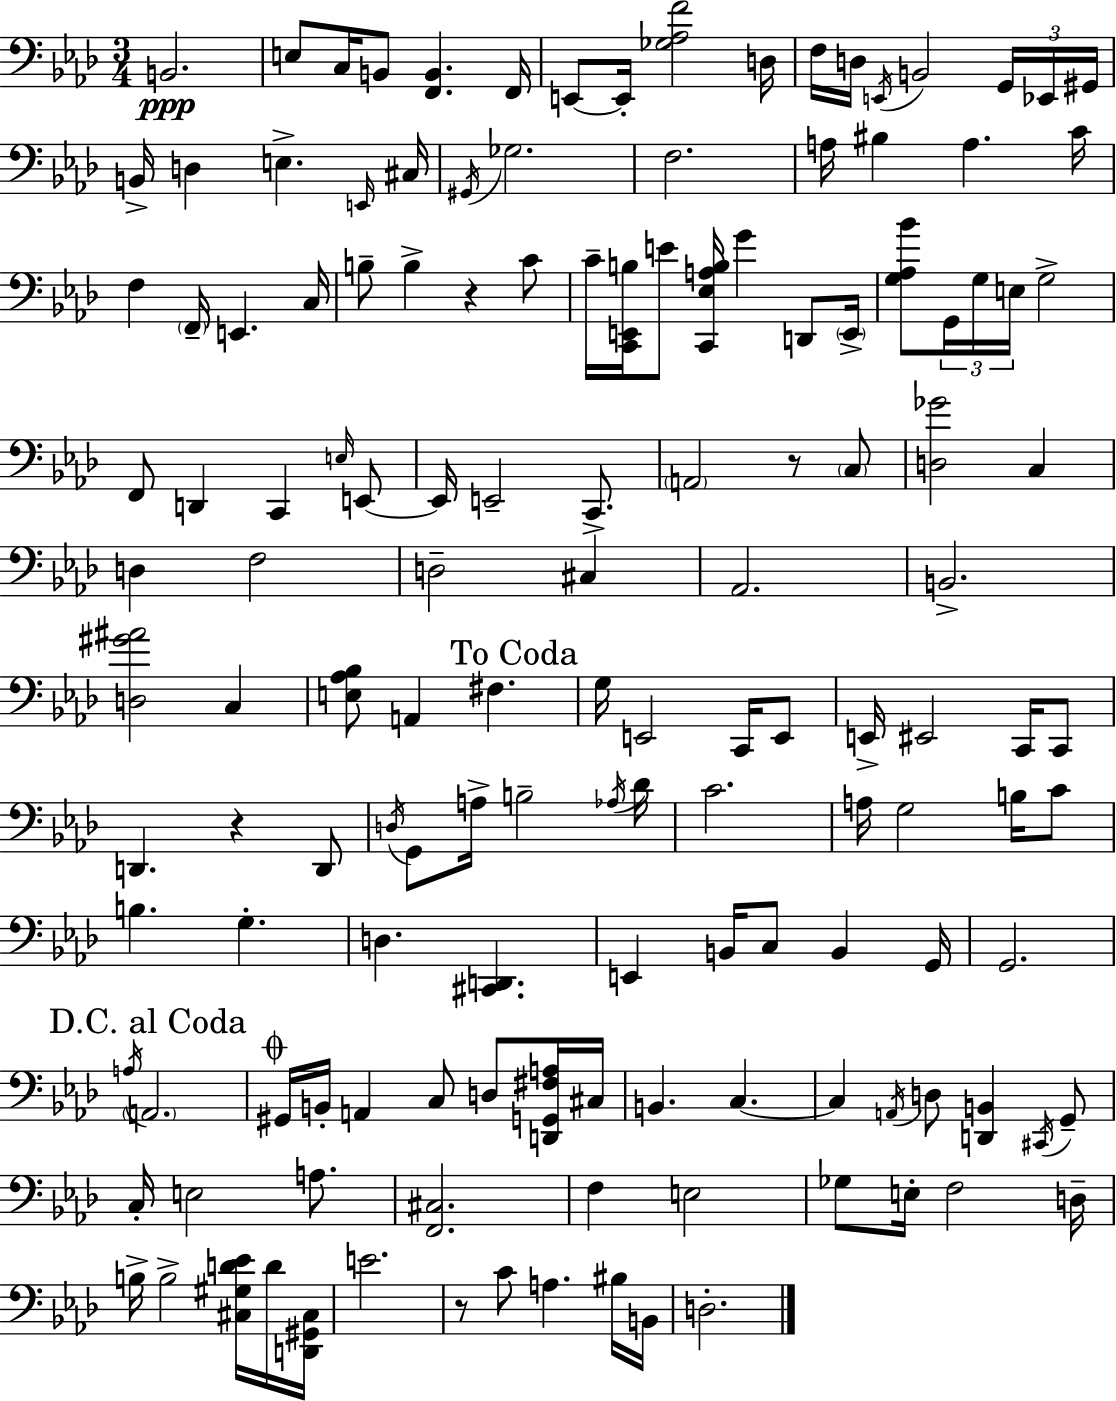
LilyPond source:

{
  \clef bass
  \numericTimeSignature
  \time 3/4
  \key aes \major
  b,2.\ppp | e8 c16 b,8 <f, b,>4. f,16 | e,8~ e,16-. <ges aes f'>2 d16 | f16 d16 \acciaccatura { e,16 } b,2 \tuplet 3/2 { g,16 ees,16 gis,16 } | \break b,16-> d4 e4.-> \grace { e,16 } cis16 | \acciaccatura { gis,16 } ges2. | f2. | a16 bis4 a4. c'16 | \break f4 \parenthesize f,16-- e,4. c16 | b8-- b4-> r4 c'8 | c'16-- <c, e, b>16 e'8 <c, ees a b>16 g'4 d,8 \parenthesize e,16-> | <g aes bes'>8 \tuplet 3/2 { g,16 g16 e16 } g2-> | \break f,8 d,4 c,4 \grace { e16 } e,8~ | e,16 e,2-- c,8.-> | \parenthesize a,2 r8 \parenthesize c8 | <d ges'>2 c4 | \break d4 f2 | d2-- cis4 | aes,2. | b,2.-> | \break <d gis' ais'>2 c4 | <e aes bes>8 a,4 fis4. | \once \override Score.RehearsalMark.break-visibility = #begin-of-line-invisible \once \override Score.RehearsalMark.self-alignment-X = #RIGHT \mark "To Coda" g16 e,2 c,16 e,8 | e,16-> eis,2 c,16 c,8 | \break d,4. r4 d,8 | \acciaccatura { d16 } g,8 a16-> b2-- \acciaccatura { aes16 } des'16 | c'2. | a16 g2 b16 c'8 | \break b4. g4.-. | d4. <cis, d,>4. | e,4 b,16 c8 b,4 g,16 | g,2. | \break \acciaccatura { a16 } \parenthesize a,2. | \once \override Score.RehearsalMark.break-visibility = #begin-of-line-invisible \once \override Score.RehearsalMark.self-alignment-X = #RIGHT \mark "D.C. al Coda" <>^\markup { \musicglyph "scripts.coda" } gis,16 b,16-. a,4 c8 d8 <d, g, fis a>16 cis16 | b,4. c4.~ | c4 \acciaccatura { a,16 } d8 <d, b,>4 \acciaccatura { cis,16 } g,8-- | \break c16-. e2 a8. | <f, cis>2. | f4 e2 | ges8 e16-. f2 d16-- | \break b16-> b2-> <cis gis d' ees'>16 d'16 <d, gis, cis>16 | e'2. | r8 c'8 a4. bis16 b,16 | d2.-. | \break \bar "|."
}